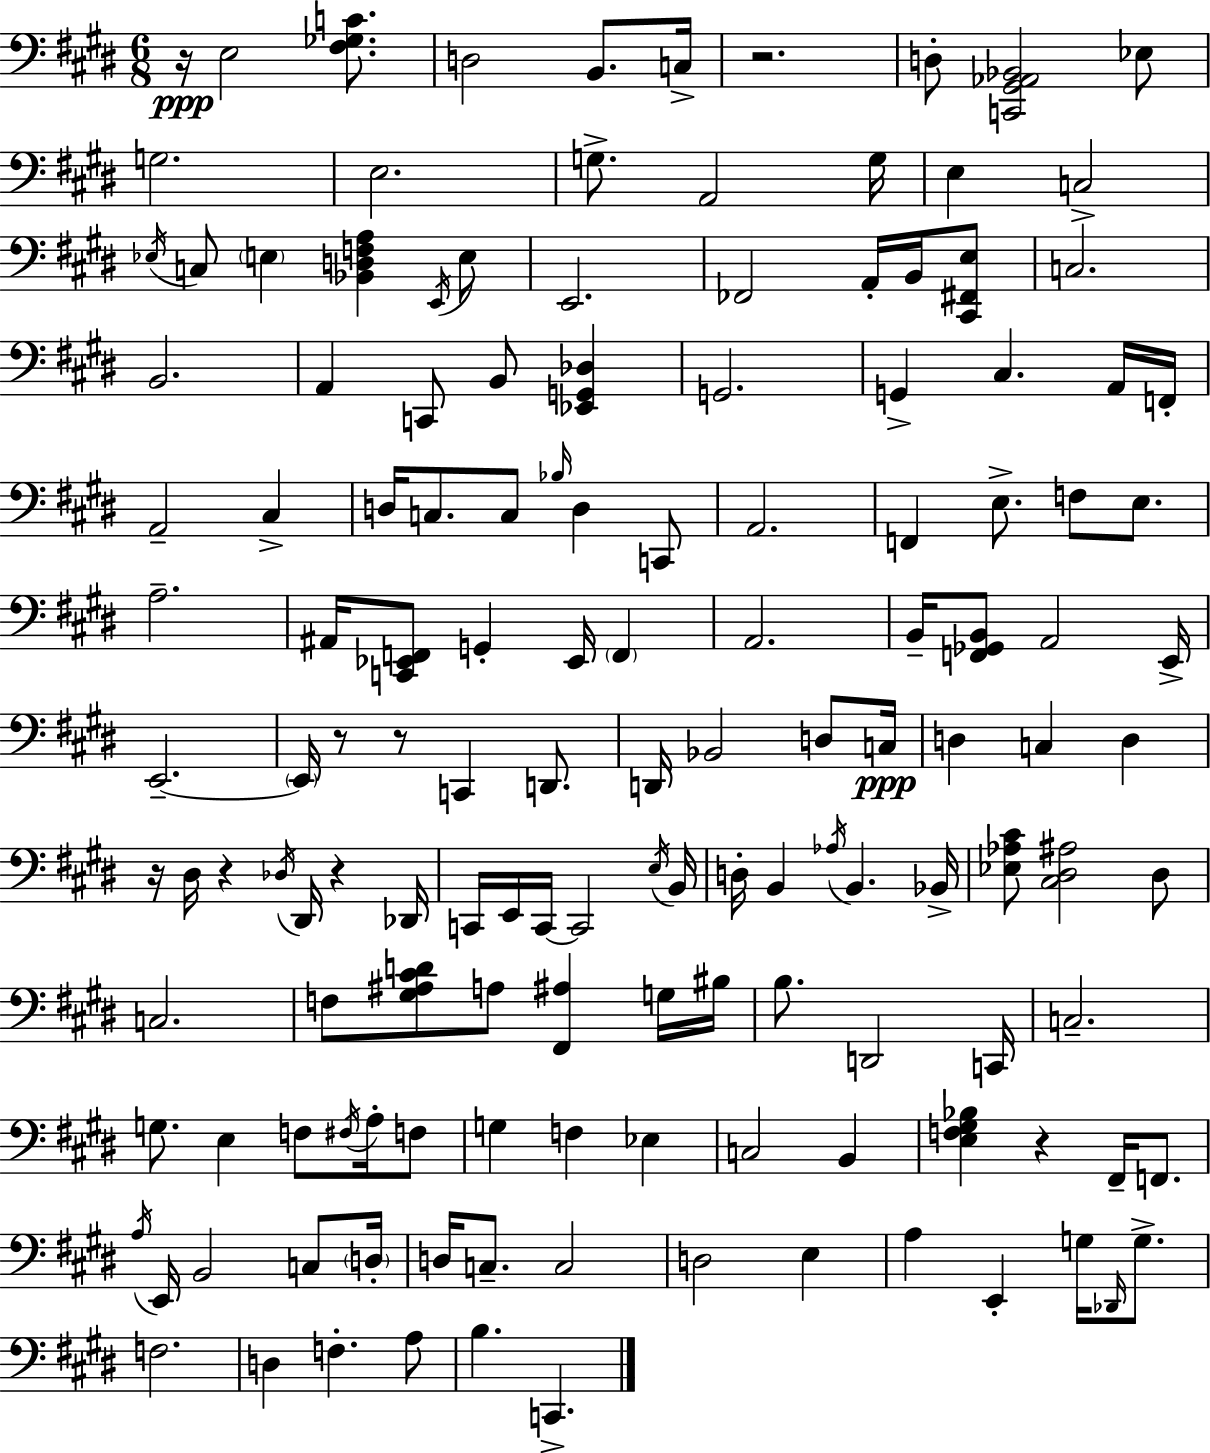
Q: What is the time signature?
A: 6/8